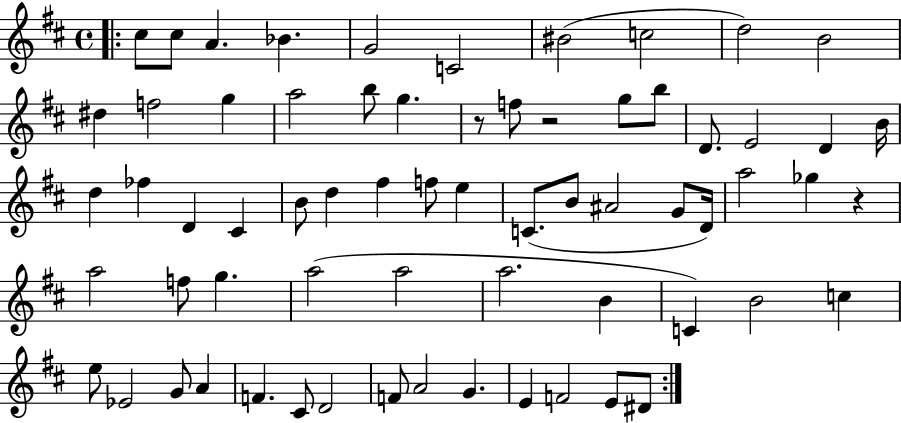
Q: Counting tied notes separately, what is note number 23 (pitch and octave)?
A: B4